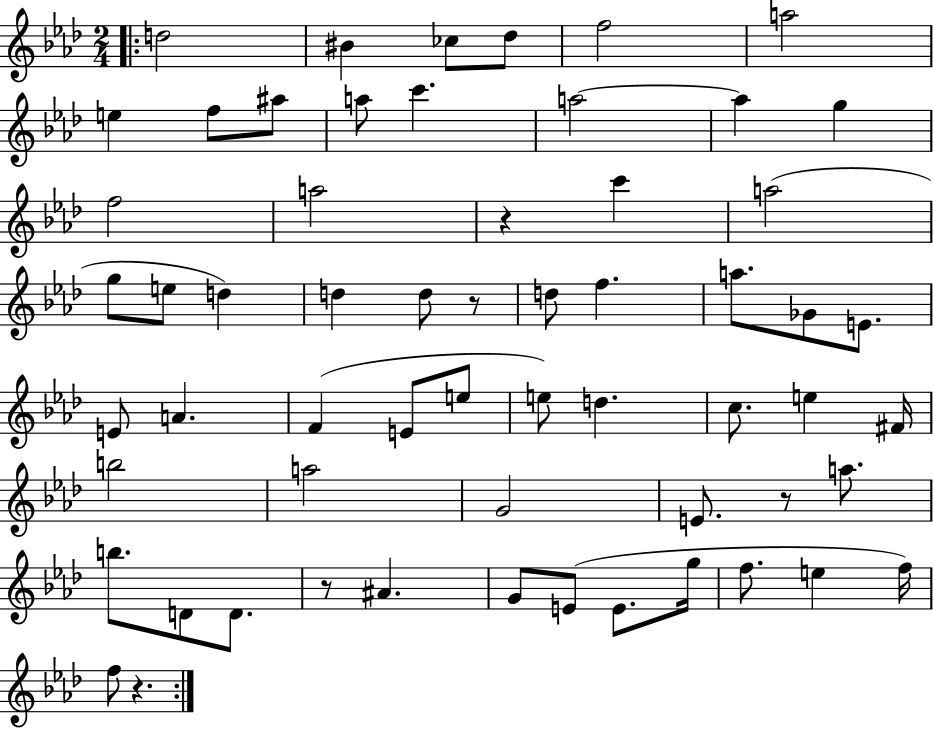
X:1
T:
M:2/4
L:1/8
K:Ab
|: =d4 | ^B2 _c d | f4 | =a4 |
=e2 f ^a | =a c'3 | =a4- | =a2 g2 |
f4 | =a4 | z2 c'2 | (=a4 |
g =e =d2) | =d2 =d z | =d f3 | =a3/2 _G =E3/2 |
=E =A3 | (F2 =E =e | =e) =d3 | c3/2 =e2 ^F/2 |
=b4 | =a4 | G4 | =E3/2 z =a3/2 |
=b3/2 =D =D3/2 | z ^A3 | G (=E =E3/2 g/2 | f3/2 =e2 f/2) |
f z3 :|